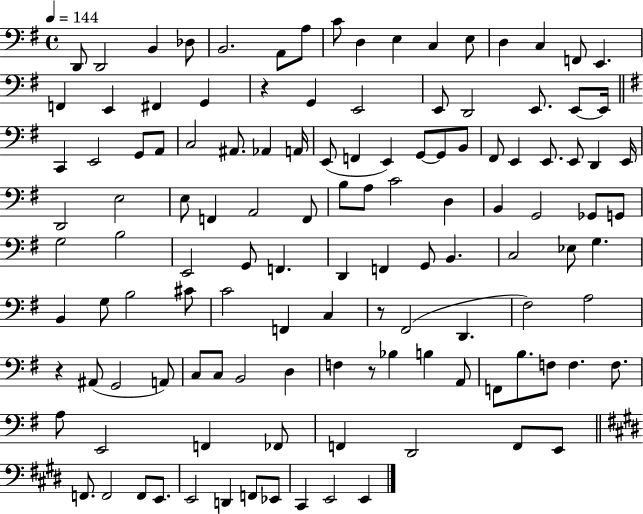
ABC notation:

X:1
T:
M:C
L:1/8
Q:1/4=144
K:G clef=bass
D,, D,,4 B,,2 _D, | B,,6 A,, A, | C D,2 E,2 C,2 E, | D,2 C,2 =F,, E,,3 |
=F,,2 E,,2 ^F,,2 G,,2 | z2 G,,2 E,,4 | E,, D,,4 E,,3/2 E,,- E,,/2 ||
K:G clef=bass
C,,2 E,,4 G,, A,, | C,4 ^A,,3/2 _A,,2 =A,,/2 | (E,, =F,,2 E,,2) G,,- G,, B,, | F,, E,,2 E,,3/2 E,, D,,2 E,,/2 |
D,,4 E,4 | E, =F,,2 A,,4 =F,, | B, A, C4 D,2 | B,,2 G,,4 _G,, =G,, |
G,4 B,4 | E,,4 G,, =F,,3 | D,,2 =F,,2 G,, B,,3 | C,4 _E, G,3 |
B,,2 G, B,4 ^C | C4 =F,,2 C,2 | z (F,,4 D,,3 | F,4) A,4 |
z2 (^A,, G,,4 =A,,) | C, C, B,,4 D,2 | =F,2 z _B,2 =B,2 A,, | =F,, B,3/2 =F, =F,3 =F,3/2 |
A, E,,4 =F,,2 _F,, | =F,,2 D,,4 =F,, E,, ||
K:E clef=bass
=F,,3/2 =F,,4 =F,, E,,3/2 | E,,4 =D,,2 =F,, _E,, | C,,2 E,,4 E,,2 |]